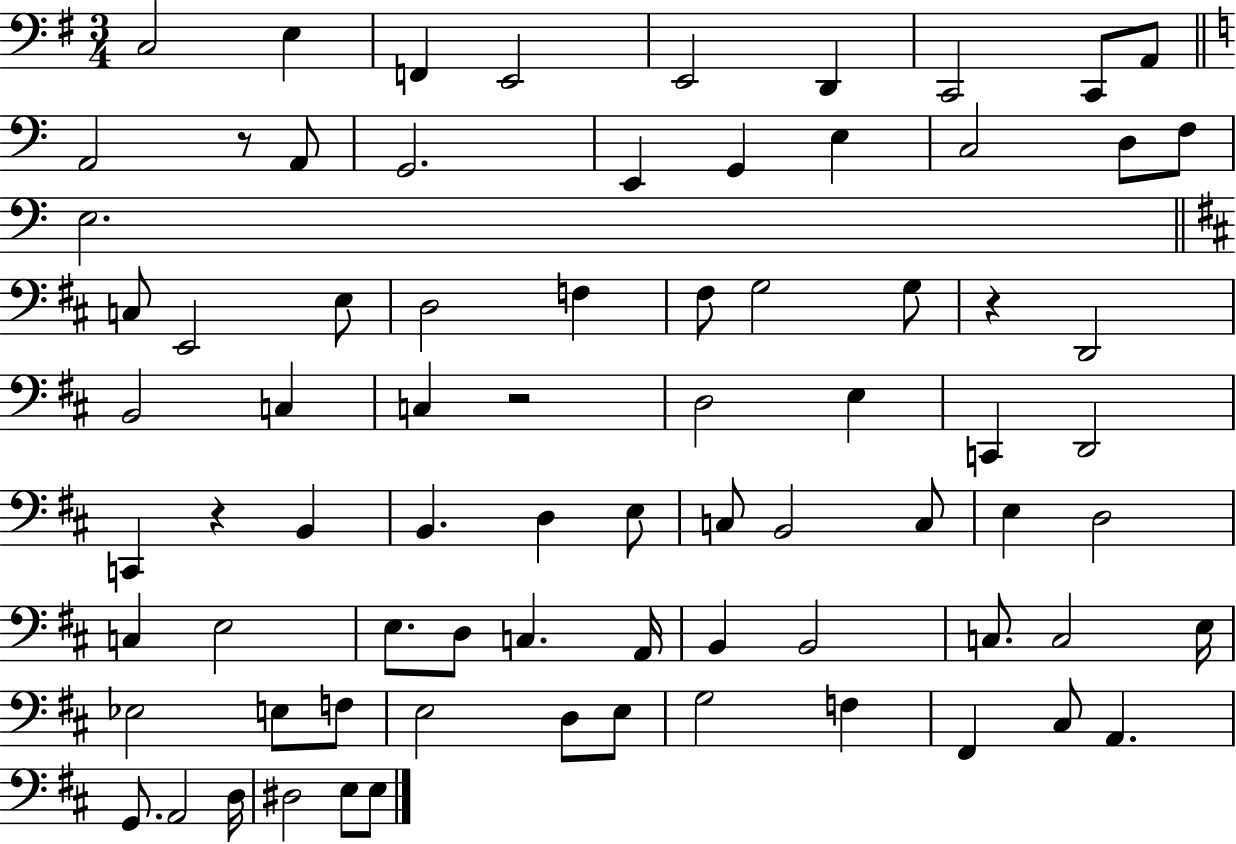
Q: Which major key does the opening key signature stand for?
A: G major